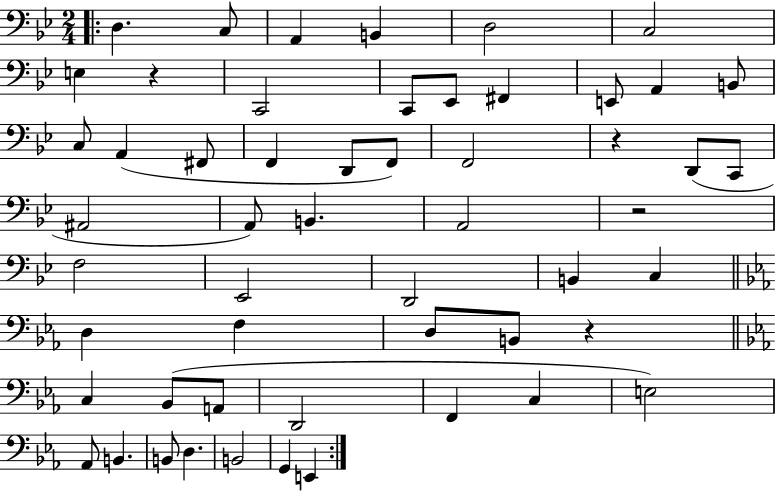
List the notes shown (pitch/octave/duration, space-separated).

D3/q. C3/e A2/q B2/q D3/h C3/h E3/q R/q C2/h C2/e Eb2/e F#2/q E2/e A2/q B2/e C3/e A2/q F#2/e F2/q D2/e F2/e F2/h R/q D2/e C2/e A#2/h A2/e B2/q. A2/h R/h F3/h Eb2/h D2/h B2/q C3/q D3/q F3/q D3/e B2/e R/q C3/q Bb2/e A2/e D2/h F2/q C3/q E3/h Ab2/e B2/q. B2/e D3/q. B2/h G2/q E2/q